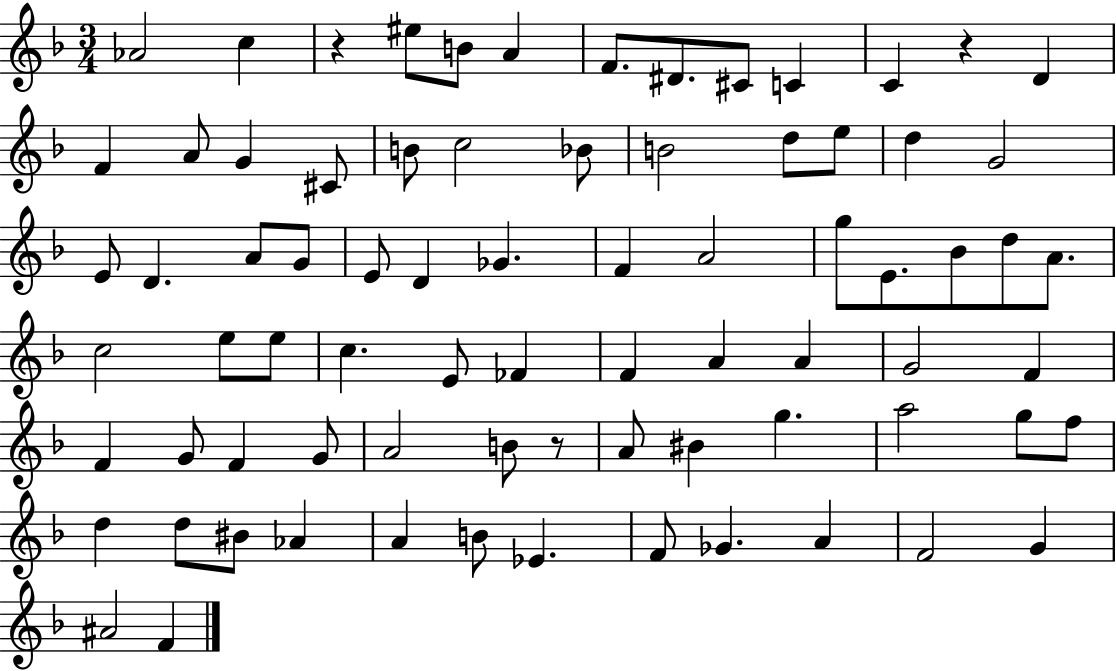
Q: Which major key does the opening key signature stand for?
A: F major